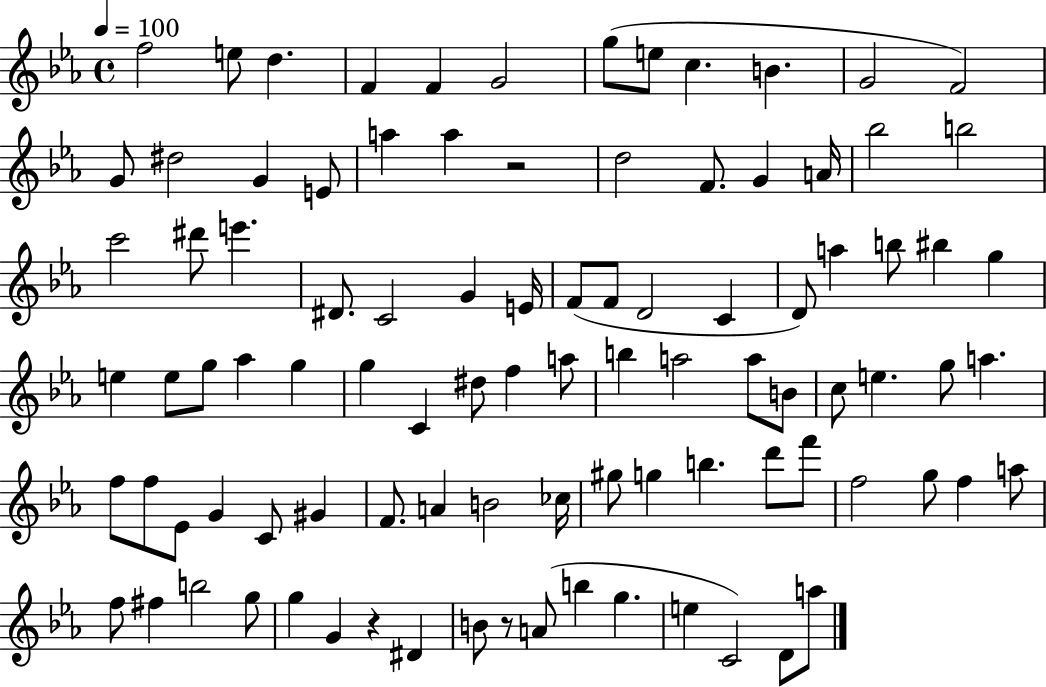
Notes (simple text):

F5/h E5/e D5/q. F4/q F4/q G4/h G5/e E5/e C5/q. B4/q. G4/h F4/h G4/e D#5/h G4/q E4/e A5/q A5/q R/h D5/h F4/e. G4/q A4/s Bb5/h B5/h C6/h D#6/e E6/q. D#4/e. C4/h G4/q E4/s F4/e F4/e D4/h C4/q D4/e A5/q B5/e B#5/q G5/q E5/q E5/e G5/e Ab5/q G5/q G5/q C4/q D#5/e F5/q A5/e B5/q A5/h A5/e B4/e C5/e E5/q. G5/e A5/q. F5/e F5/e Eb4/e G4/q C4/e G#4/q F4/e. A4/q B4/h Cb5/s G#5/e G5/q B5/q. D6/e F6/e F5/h G5/e F5/q A5/e F5/e F#5/q B5/h G5/e G5/q G4/q R/q D#4/q B4/e R/e A4/e B5/q G5/q. E5/q C4/h D4/e A5/e